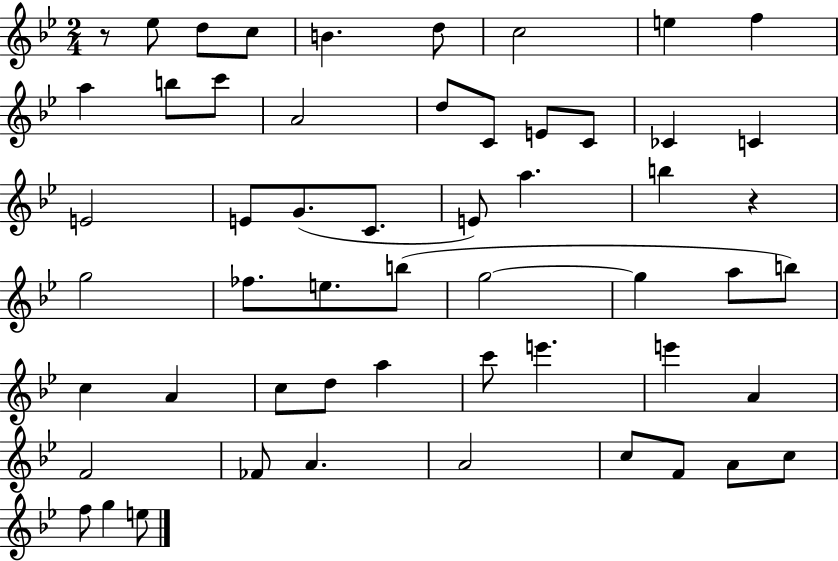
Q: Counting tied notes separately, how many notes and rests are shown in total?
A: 55